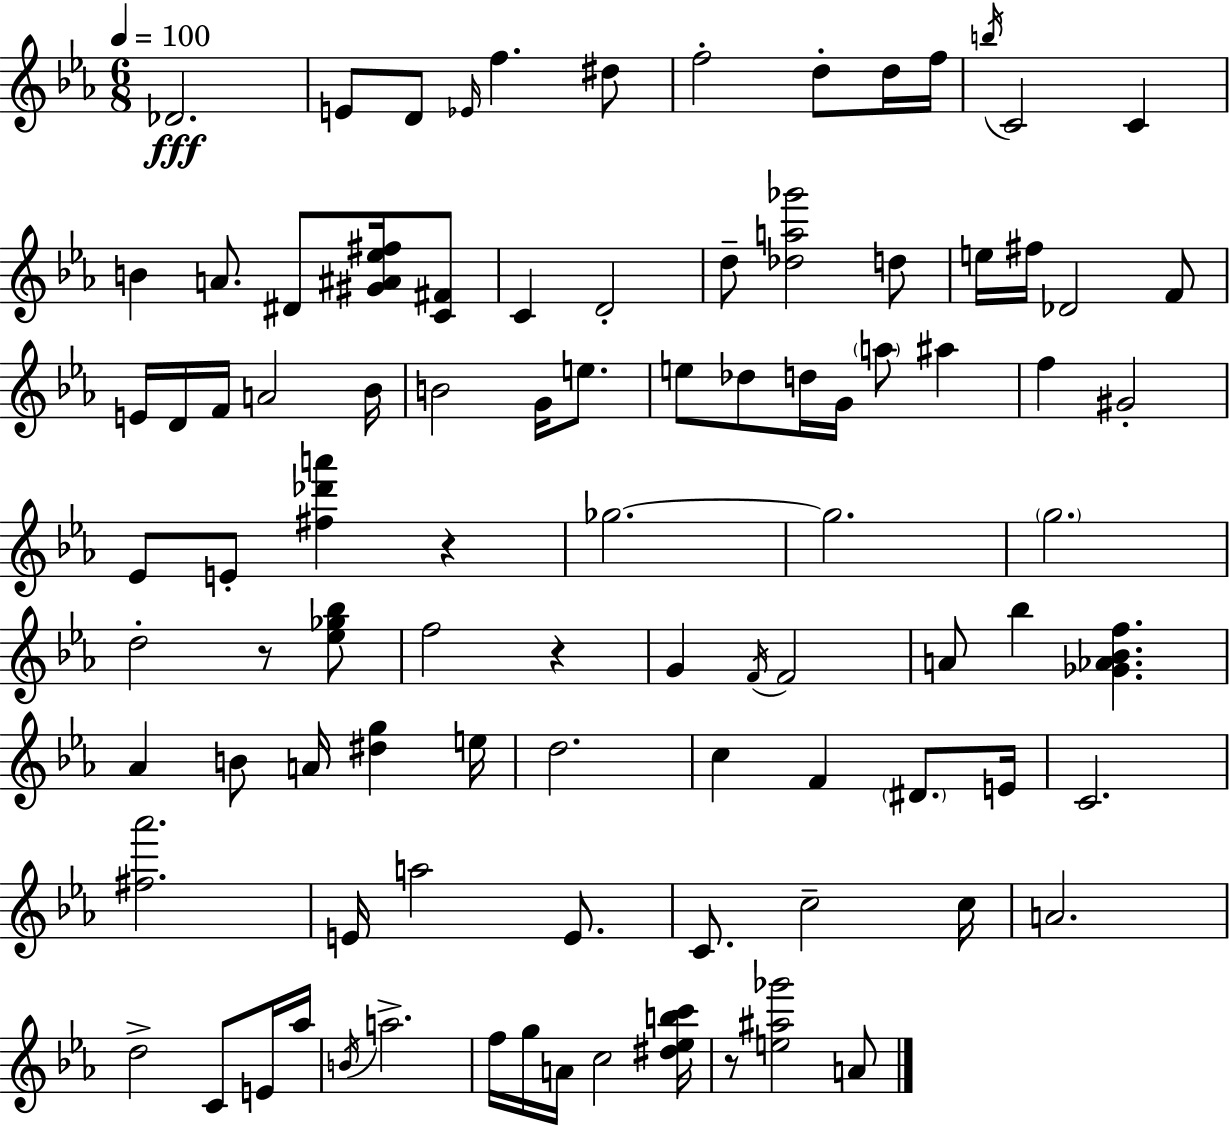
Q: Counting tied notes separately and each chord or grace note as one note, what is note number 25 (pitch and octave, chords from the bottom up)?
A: F#5